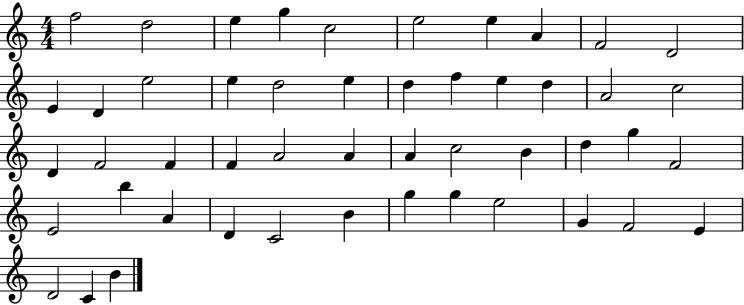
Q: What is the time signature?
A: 4/4